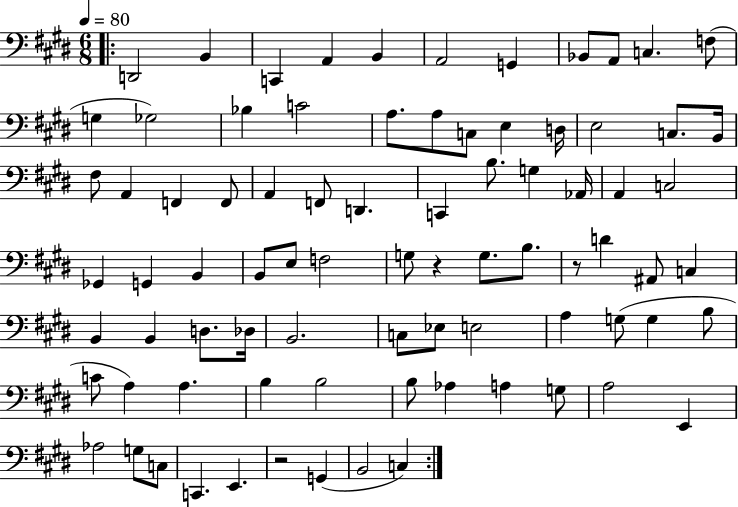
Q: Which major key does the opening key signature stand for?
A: E major